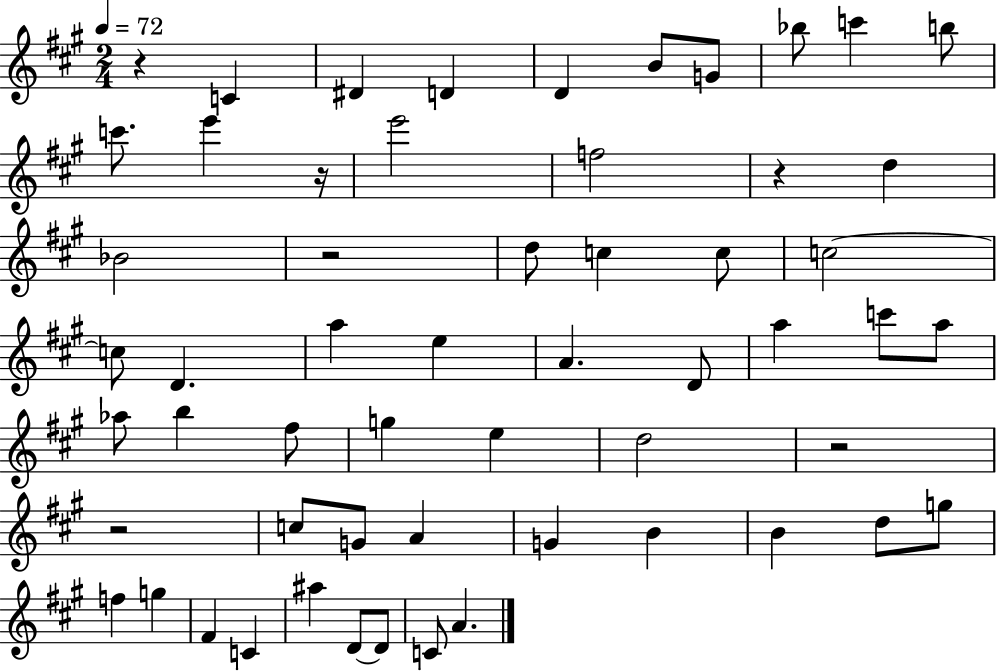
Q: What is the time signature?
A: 2/4